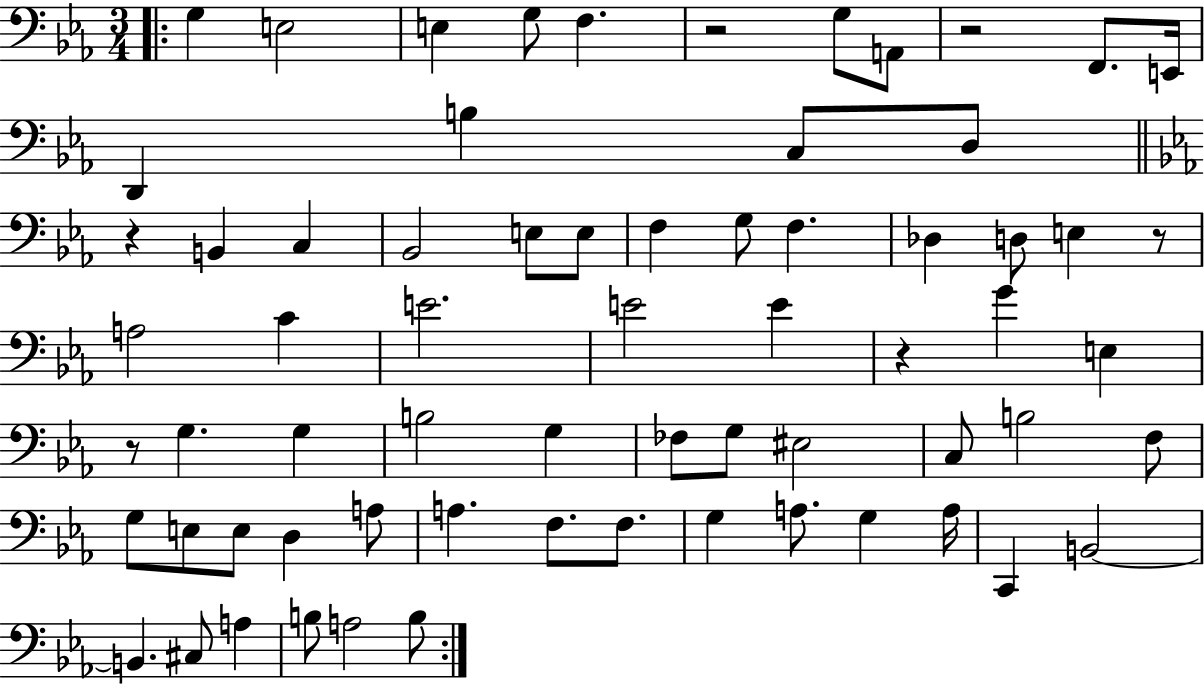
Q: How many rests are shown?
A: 6